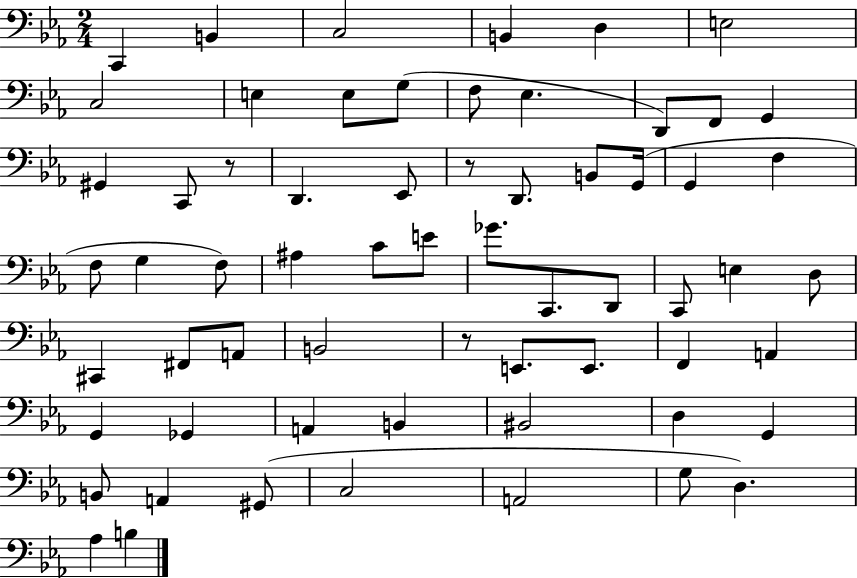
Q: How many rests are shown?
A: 3